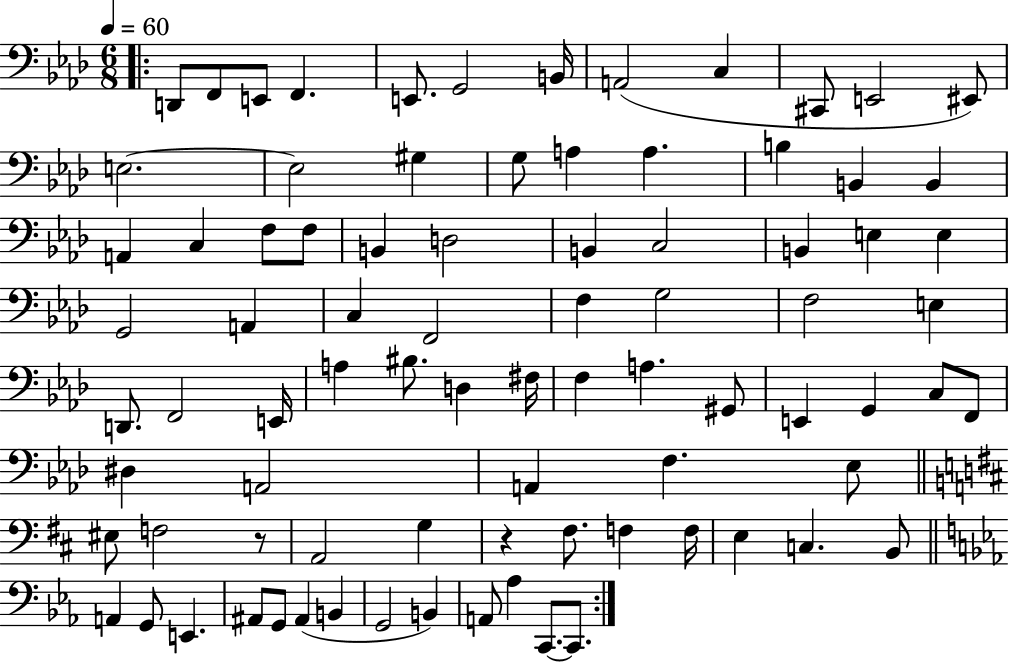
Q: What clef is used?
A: bass